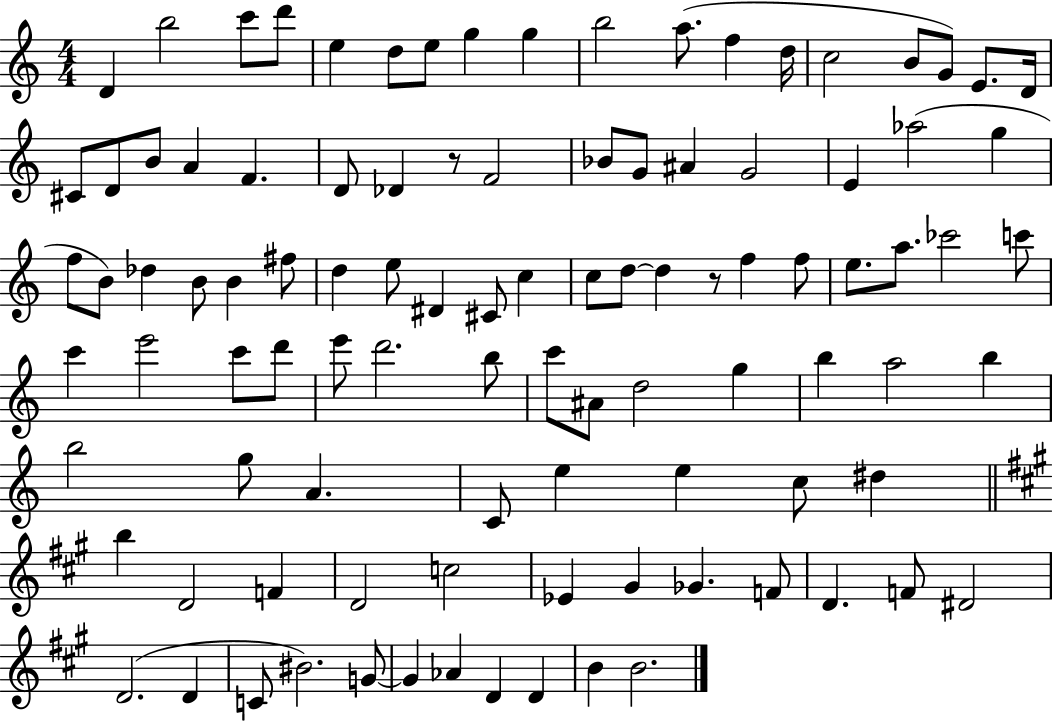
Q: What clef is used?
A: treble